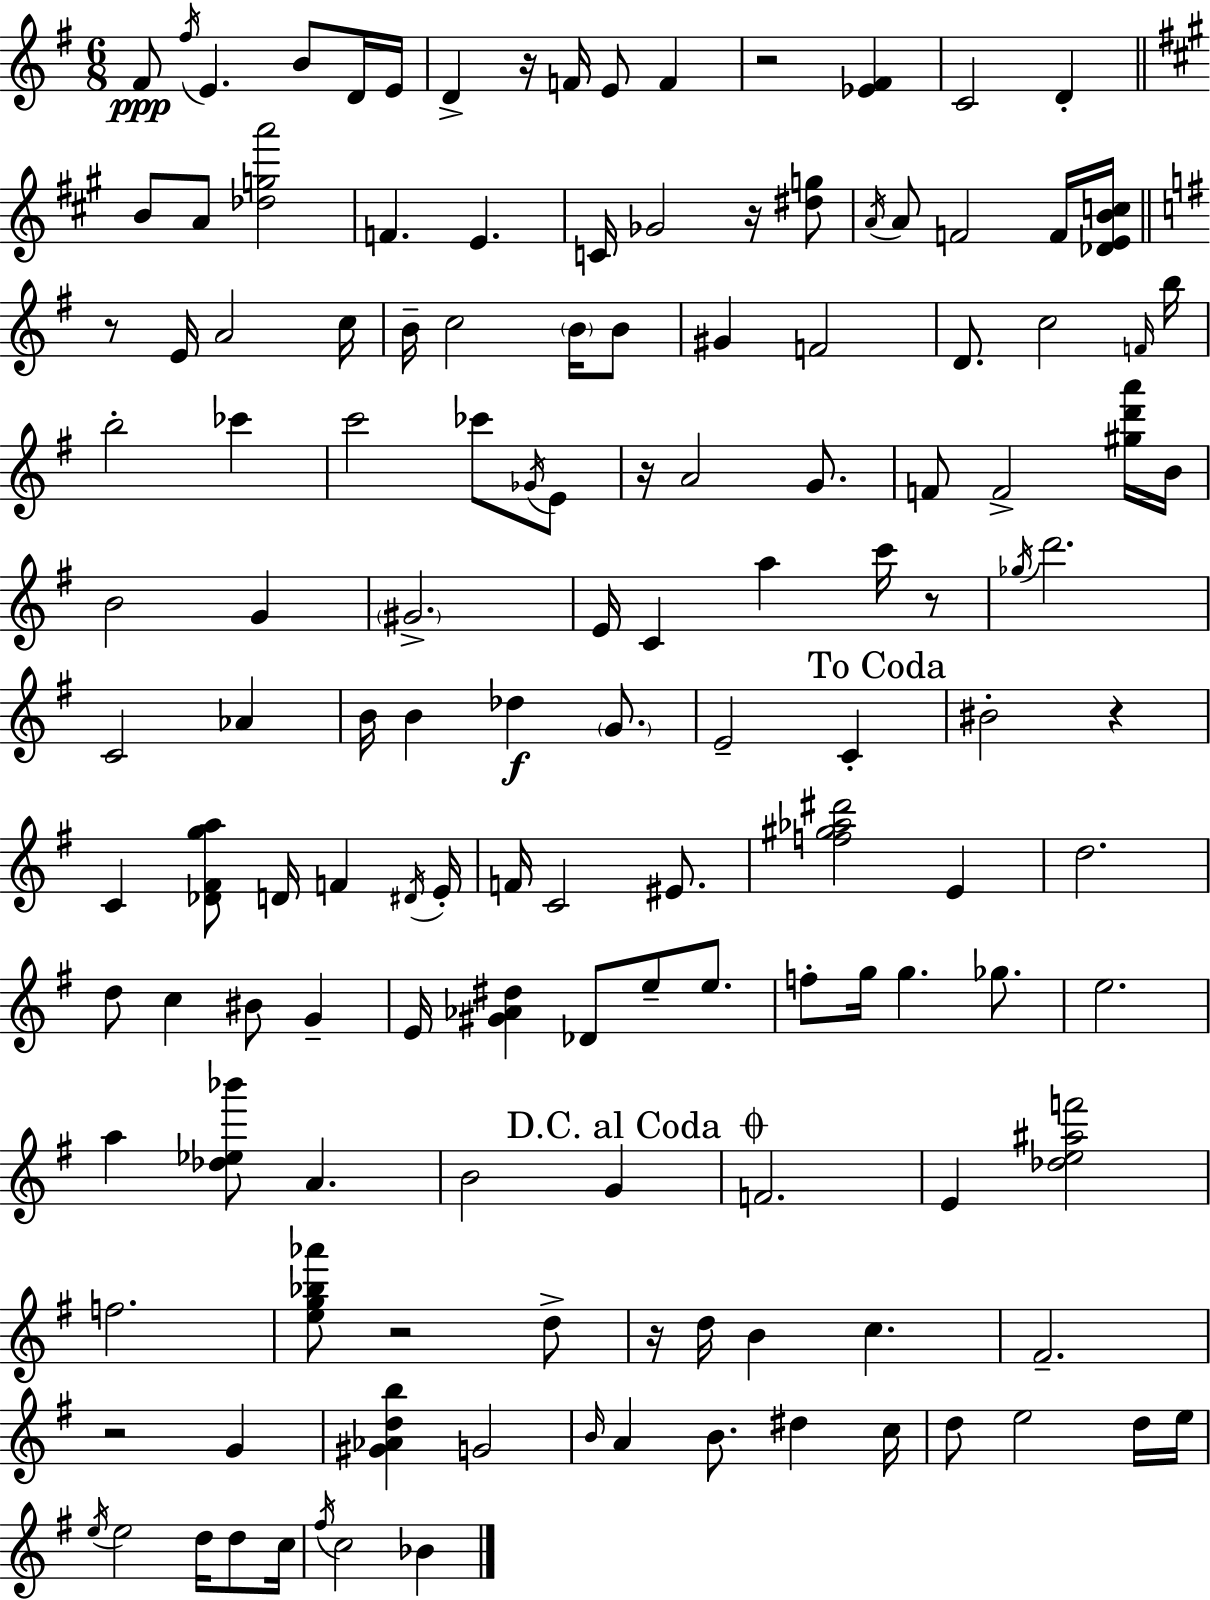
{
  \clef treble
  \numericTimeSignature
  \time 6/8
  \key g \major
  fis'8\ppp \acciaccatura { fis''16 } e'4. b'8 d'16 e'16 | d'4-> r16 f'16 e'8 f'4 | r2 <ees' fis'>4 | c'2 d'4-. | \break \bar "||" \break \key a \major b'8 a'8 <des'' g'' a'''>2 | f'4. e'4. | c'16 ges'2 r16 <dis'' g''>8 | \acciaccatura { a'16 } a'8 f'2 f'16 <des' e' b' c''>16 | \break \bar "||" \break \key g \major r8 e'16 a'2 c''16 | b'16-- c''2 \parenthesize b'16 b'8 | gis'4 f'2 | d'8. c''2 \grace { f'16 } b''16 | \break b''2-. ces'''4 | c'''2 ces'''8 \acciaccatura { ges'16 } e'8 | r16 a'2 g'8. | f'8 f'2-> <gis'' d''' a'''>16 b'16 | \break b'2 g'4 | \parenthesize gis'2.-> | e'16 c'4 a''4 c'''16 r8 | \acciaccatura { ges''16 } d'''2. | \break c'2 aes'4 | b'16 b'4 des''4\f \parenthesize g'8. | e'2-- c'4-. | \once \override Score.RehearsalMark.break-visibility = #begin-of-line-invisible \once \override Score.RehearsalMark.self-alignment-X = #RIGHT \mark "To Coda" bis'2-. r4 | \break c'4 <des' fis' g'' a''>8 d'16 f'4 \acciaccatura { dis'16 } e'16-. | f'16 c'2 eis'8. | <f'' gis'' aes'' dis'''>2 e'4 | d''2. | \break d''8 c''4 bis'8 g'4-- | e'16 <gis' aes' dis''>4 des'8 e''8-- e''8. | f''8-. g''16 g''4. ges''8. | e''2. | \break a''4 <des'' ees'' bes'''>8 a'4. | b'2 g'4 | \once \override Score.RehearsalMark.break-visibility = #begin-of-line-invisible \once \override Score.RehearsalMark.self-alignment-X = #RIGHT \mark "D.C. al Coda" <>^\markup { \musicglyph "scripts.coda" } f'2. | e'4 <des'' e'' ais'' f'''>2 | \break f''2. | <e'' g'' bes'' aes'''>8 r2 d''8-> | r16 d''16 b'4 c''4. | fis'2.-- | \break r2 g'4 | <gis' aes' d'' b''>4 g'2 | \grace { b'16 } a'4 b'8. dis''4 c''16 | d''8 e''2 d''16 e''16 | \break \acciaccatura { e''16 } e''2 d''16 d''8 c''16 | \acciaccatura { fis''16 } c''2 bes'4 | \bar "|."
}